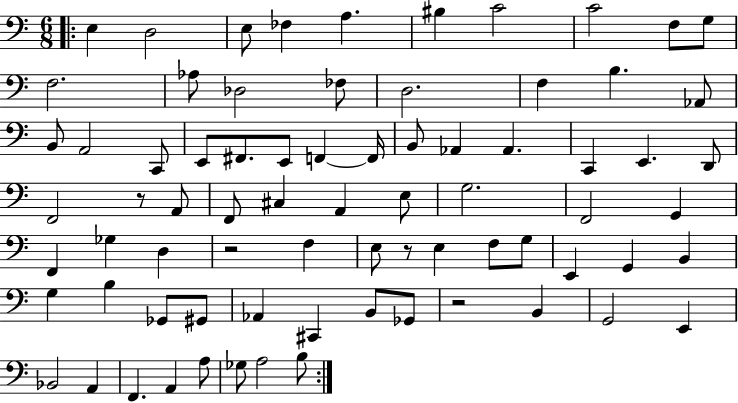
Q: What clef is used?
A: bass